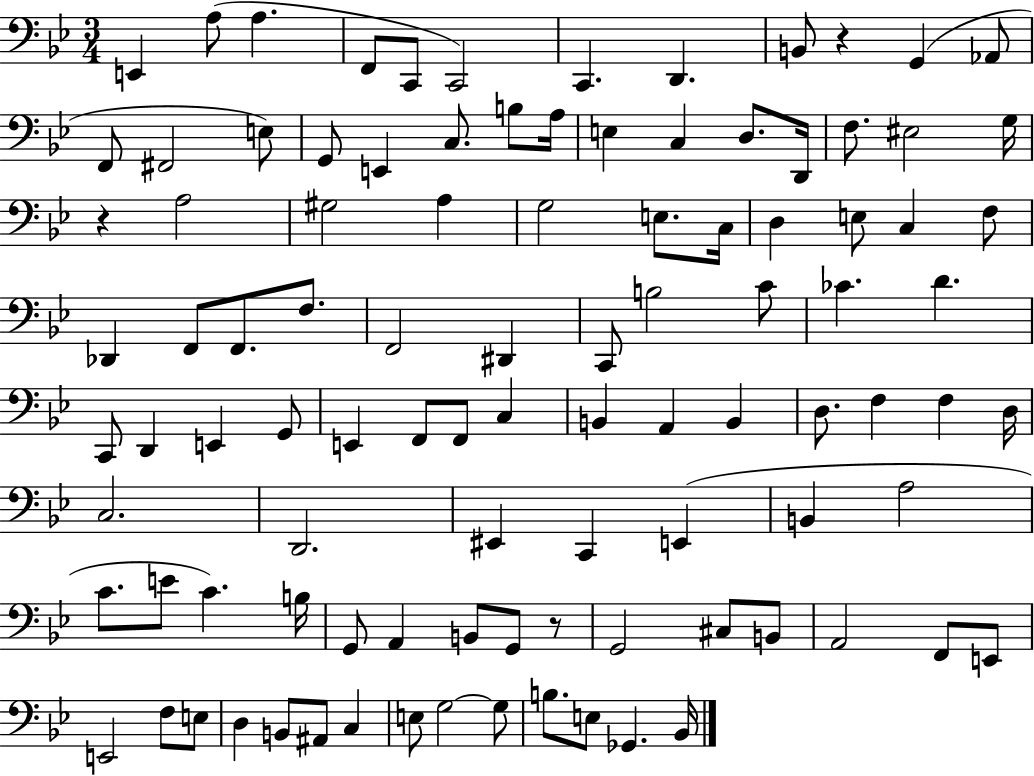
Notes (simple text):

E2/q A3/e A3/q. F2/e C2/e C2/h C2/q. D2/q. B2/e R/q G2/q Ab2/e F2/e F#2/h E3/e G2/e E2/q C3/e. B3/e A3/s E3/q C3/q D3/e. D2/s F3/e. E#3/h G3/s R/q A3/h G#3/h A3/q G3/h E3/e. C3/s D3/q E3/e C3/q F3/e Db2/q F2/e F2/e. F3/e. F2/h D#2/q C2/e B3/h C4/e Cb4/q. D4/q. C2/e D2/q E2/q G2/e E2/q F2/e F2/e C3/q B2/q A2/q B2/q D3/e. F3/q F3/q D3/s C3/h. D2/h. E#2/q C2/q E2/q B2/q A3/h C4/e. E4/e C4/q. B3/s G2/e A2/q B2/e G2/e R/e G2/h C#3/e B2/e A2/h F2/e E2/e E2/h F3/e E3/e D3/q B2/e A#2/e C3/q E3/e G3/h G3/e B3/e. E3/e Gb2/q. Bb2/s